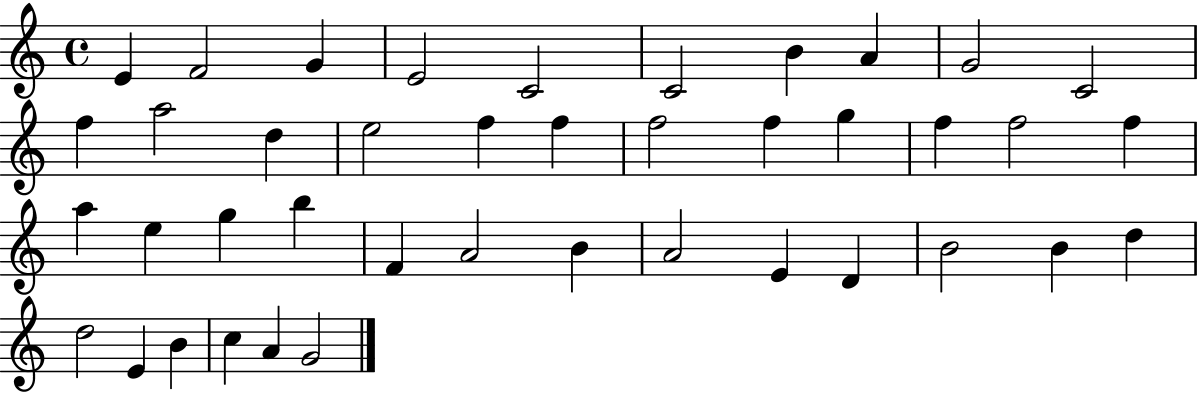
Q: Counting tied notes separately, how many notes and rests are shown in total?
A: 41